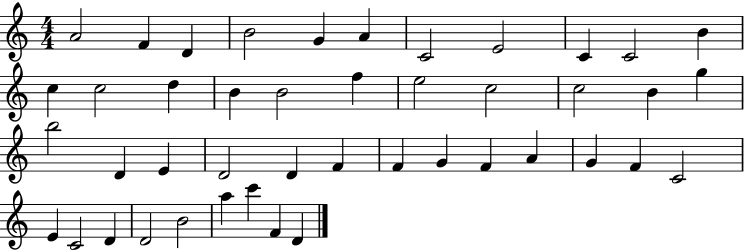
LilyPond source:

{
  \clef treble
  \numericTimeSignature
  \time 4/4
  \key c \major
  a'2 f'4 d'4 | b'2 g'4 a'4 | c'2 e'2 | c'4 c'2 b'4 | \break c''4 c''2 d''4 | b'4 b'2 f''4 | e''2 c''2 | c''2 b'4 g''4 | \break b''2 d'4 e'4 | d'2 d'4 f'4 | f'4 g'4 f'4 a'4 | g'4 f'4 c'2 | \break e'4 c'2 d'4 | d'2 b'2 | a''4 c'''4 f'4 d'4 | \bar "|."
}